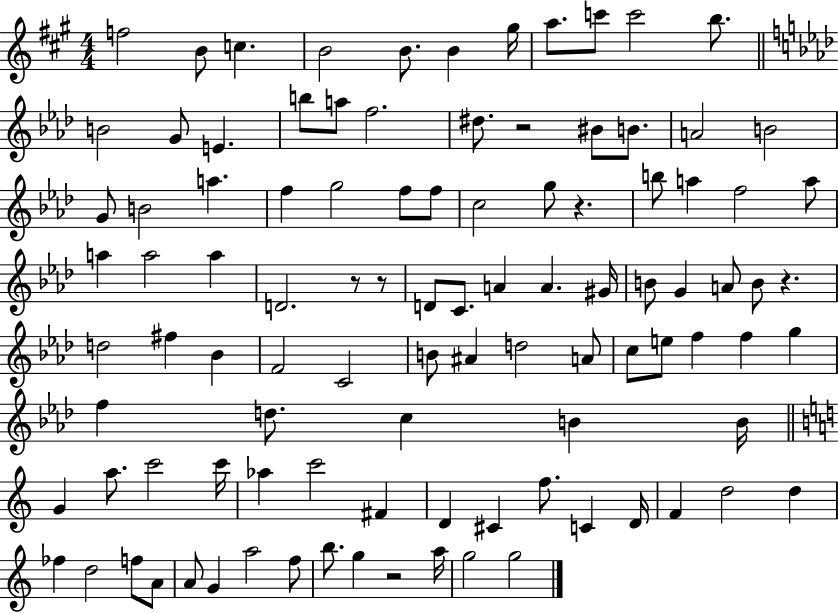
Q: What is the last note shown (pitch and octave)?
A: G5